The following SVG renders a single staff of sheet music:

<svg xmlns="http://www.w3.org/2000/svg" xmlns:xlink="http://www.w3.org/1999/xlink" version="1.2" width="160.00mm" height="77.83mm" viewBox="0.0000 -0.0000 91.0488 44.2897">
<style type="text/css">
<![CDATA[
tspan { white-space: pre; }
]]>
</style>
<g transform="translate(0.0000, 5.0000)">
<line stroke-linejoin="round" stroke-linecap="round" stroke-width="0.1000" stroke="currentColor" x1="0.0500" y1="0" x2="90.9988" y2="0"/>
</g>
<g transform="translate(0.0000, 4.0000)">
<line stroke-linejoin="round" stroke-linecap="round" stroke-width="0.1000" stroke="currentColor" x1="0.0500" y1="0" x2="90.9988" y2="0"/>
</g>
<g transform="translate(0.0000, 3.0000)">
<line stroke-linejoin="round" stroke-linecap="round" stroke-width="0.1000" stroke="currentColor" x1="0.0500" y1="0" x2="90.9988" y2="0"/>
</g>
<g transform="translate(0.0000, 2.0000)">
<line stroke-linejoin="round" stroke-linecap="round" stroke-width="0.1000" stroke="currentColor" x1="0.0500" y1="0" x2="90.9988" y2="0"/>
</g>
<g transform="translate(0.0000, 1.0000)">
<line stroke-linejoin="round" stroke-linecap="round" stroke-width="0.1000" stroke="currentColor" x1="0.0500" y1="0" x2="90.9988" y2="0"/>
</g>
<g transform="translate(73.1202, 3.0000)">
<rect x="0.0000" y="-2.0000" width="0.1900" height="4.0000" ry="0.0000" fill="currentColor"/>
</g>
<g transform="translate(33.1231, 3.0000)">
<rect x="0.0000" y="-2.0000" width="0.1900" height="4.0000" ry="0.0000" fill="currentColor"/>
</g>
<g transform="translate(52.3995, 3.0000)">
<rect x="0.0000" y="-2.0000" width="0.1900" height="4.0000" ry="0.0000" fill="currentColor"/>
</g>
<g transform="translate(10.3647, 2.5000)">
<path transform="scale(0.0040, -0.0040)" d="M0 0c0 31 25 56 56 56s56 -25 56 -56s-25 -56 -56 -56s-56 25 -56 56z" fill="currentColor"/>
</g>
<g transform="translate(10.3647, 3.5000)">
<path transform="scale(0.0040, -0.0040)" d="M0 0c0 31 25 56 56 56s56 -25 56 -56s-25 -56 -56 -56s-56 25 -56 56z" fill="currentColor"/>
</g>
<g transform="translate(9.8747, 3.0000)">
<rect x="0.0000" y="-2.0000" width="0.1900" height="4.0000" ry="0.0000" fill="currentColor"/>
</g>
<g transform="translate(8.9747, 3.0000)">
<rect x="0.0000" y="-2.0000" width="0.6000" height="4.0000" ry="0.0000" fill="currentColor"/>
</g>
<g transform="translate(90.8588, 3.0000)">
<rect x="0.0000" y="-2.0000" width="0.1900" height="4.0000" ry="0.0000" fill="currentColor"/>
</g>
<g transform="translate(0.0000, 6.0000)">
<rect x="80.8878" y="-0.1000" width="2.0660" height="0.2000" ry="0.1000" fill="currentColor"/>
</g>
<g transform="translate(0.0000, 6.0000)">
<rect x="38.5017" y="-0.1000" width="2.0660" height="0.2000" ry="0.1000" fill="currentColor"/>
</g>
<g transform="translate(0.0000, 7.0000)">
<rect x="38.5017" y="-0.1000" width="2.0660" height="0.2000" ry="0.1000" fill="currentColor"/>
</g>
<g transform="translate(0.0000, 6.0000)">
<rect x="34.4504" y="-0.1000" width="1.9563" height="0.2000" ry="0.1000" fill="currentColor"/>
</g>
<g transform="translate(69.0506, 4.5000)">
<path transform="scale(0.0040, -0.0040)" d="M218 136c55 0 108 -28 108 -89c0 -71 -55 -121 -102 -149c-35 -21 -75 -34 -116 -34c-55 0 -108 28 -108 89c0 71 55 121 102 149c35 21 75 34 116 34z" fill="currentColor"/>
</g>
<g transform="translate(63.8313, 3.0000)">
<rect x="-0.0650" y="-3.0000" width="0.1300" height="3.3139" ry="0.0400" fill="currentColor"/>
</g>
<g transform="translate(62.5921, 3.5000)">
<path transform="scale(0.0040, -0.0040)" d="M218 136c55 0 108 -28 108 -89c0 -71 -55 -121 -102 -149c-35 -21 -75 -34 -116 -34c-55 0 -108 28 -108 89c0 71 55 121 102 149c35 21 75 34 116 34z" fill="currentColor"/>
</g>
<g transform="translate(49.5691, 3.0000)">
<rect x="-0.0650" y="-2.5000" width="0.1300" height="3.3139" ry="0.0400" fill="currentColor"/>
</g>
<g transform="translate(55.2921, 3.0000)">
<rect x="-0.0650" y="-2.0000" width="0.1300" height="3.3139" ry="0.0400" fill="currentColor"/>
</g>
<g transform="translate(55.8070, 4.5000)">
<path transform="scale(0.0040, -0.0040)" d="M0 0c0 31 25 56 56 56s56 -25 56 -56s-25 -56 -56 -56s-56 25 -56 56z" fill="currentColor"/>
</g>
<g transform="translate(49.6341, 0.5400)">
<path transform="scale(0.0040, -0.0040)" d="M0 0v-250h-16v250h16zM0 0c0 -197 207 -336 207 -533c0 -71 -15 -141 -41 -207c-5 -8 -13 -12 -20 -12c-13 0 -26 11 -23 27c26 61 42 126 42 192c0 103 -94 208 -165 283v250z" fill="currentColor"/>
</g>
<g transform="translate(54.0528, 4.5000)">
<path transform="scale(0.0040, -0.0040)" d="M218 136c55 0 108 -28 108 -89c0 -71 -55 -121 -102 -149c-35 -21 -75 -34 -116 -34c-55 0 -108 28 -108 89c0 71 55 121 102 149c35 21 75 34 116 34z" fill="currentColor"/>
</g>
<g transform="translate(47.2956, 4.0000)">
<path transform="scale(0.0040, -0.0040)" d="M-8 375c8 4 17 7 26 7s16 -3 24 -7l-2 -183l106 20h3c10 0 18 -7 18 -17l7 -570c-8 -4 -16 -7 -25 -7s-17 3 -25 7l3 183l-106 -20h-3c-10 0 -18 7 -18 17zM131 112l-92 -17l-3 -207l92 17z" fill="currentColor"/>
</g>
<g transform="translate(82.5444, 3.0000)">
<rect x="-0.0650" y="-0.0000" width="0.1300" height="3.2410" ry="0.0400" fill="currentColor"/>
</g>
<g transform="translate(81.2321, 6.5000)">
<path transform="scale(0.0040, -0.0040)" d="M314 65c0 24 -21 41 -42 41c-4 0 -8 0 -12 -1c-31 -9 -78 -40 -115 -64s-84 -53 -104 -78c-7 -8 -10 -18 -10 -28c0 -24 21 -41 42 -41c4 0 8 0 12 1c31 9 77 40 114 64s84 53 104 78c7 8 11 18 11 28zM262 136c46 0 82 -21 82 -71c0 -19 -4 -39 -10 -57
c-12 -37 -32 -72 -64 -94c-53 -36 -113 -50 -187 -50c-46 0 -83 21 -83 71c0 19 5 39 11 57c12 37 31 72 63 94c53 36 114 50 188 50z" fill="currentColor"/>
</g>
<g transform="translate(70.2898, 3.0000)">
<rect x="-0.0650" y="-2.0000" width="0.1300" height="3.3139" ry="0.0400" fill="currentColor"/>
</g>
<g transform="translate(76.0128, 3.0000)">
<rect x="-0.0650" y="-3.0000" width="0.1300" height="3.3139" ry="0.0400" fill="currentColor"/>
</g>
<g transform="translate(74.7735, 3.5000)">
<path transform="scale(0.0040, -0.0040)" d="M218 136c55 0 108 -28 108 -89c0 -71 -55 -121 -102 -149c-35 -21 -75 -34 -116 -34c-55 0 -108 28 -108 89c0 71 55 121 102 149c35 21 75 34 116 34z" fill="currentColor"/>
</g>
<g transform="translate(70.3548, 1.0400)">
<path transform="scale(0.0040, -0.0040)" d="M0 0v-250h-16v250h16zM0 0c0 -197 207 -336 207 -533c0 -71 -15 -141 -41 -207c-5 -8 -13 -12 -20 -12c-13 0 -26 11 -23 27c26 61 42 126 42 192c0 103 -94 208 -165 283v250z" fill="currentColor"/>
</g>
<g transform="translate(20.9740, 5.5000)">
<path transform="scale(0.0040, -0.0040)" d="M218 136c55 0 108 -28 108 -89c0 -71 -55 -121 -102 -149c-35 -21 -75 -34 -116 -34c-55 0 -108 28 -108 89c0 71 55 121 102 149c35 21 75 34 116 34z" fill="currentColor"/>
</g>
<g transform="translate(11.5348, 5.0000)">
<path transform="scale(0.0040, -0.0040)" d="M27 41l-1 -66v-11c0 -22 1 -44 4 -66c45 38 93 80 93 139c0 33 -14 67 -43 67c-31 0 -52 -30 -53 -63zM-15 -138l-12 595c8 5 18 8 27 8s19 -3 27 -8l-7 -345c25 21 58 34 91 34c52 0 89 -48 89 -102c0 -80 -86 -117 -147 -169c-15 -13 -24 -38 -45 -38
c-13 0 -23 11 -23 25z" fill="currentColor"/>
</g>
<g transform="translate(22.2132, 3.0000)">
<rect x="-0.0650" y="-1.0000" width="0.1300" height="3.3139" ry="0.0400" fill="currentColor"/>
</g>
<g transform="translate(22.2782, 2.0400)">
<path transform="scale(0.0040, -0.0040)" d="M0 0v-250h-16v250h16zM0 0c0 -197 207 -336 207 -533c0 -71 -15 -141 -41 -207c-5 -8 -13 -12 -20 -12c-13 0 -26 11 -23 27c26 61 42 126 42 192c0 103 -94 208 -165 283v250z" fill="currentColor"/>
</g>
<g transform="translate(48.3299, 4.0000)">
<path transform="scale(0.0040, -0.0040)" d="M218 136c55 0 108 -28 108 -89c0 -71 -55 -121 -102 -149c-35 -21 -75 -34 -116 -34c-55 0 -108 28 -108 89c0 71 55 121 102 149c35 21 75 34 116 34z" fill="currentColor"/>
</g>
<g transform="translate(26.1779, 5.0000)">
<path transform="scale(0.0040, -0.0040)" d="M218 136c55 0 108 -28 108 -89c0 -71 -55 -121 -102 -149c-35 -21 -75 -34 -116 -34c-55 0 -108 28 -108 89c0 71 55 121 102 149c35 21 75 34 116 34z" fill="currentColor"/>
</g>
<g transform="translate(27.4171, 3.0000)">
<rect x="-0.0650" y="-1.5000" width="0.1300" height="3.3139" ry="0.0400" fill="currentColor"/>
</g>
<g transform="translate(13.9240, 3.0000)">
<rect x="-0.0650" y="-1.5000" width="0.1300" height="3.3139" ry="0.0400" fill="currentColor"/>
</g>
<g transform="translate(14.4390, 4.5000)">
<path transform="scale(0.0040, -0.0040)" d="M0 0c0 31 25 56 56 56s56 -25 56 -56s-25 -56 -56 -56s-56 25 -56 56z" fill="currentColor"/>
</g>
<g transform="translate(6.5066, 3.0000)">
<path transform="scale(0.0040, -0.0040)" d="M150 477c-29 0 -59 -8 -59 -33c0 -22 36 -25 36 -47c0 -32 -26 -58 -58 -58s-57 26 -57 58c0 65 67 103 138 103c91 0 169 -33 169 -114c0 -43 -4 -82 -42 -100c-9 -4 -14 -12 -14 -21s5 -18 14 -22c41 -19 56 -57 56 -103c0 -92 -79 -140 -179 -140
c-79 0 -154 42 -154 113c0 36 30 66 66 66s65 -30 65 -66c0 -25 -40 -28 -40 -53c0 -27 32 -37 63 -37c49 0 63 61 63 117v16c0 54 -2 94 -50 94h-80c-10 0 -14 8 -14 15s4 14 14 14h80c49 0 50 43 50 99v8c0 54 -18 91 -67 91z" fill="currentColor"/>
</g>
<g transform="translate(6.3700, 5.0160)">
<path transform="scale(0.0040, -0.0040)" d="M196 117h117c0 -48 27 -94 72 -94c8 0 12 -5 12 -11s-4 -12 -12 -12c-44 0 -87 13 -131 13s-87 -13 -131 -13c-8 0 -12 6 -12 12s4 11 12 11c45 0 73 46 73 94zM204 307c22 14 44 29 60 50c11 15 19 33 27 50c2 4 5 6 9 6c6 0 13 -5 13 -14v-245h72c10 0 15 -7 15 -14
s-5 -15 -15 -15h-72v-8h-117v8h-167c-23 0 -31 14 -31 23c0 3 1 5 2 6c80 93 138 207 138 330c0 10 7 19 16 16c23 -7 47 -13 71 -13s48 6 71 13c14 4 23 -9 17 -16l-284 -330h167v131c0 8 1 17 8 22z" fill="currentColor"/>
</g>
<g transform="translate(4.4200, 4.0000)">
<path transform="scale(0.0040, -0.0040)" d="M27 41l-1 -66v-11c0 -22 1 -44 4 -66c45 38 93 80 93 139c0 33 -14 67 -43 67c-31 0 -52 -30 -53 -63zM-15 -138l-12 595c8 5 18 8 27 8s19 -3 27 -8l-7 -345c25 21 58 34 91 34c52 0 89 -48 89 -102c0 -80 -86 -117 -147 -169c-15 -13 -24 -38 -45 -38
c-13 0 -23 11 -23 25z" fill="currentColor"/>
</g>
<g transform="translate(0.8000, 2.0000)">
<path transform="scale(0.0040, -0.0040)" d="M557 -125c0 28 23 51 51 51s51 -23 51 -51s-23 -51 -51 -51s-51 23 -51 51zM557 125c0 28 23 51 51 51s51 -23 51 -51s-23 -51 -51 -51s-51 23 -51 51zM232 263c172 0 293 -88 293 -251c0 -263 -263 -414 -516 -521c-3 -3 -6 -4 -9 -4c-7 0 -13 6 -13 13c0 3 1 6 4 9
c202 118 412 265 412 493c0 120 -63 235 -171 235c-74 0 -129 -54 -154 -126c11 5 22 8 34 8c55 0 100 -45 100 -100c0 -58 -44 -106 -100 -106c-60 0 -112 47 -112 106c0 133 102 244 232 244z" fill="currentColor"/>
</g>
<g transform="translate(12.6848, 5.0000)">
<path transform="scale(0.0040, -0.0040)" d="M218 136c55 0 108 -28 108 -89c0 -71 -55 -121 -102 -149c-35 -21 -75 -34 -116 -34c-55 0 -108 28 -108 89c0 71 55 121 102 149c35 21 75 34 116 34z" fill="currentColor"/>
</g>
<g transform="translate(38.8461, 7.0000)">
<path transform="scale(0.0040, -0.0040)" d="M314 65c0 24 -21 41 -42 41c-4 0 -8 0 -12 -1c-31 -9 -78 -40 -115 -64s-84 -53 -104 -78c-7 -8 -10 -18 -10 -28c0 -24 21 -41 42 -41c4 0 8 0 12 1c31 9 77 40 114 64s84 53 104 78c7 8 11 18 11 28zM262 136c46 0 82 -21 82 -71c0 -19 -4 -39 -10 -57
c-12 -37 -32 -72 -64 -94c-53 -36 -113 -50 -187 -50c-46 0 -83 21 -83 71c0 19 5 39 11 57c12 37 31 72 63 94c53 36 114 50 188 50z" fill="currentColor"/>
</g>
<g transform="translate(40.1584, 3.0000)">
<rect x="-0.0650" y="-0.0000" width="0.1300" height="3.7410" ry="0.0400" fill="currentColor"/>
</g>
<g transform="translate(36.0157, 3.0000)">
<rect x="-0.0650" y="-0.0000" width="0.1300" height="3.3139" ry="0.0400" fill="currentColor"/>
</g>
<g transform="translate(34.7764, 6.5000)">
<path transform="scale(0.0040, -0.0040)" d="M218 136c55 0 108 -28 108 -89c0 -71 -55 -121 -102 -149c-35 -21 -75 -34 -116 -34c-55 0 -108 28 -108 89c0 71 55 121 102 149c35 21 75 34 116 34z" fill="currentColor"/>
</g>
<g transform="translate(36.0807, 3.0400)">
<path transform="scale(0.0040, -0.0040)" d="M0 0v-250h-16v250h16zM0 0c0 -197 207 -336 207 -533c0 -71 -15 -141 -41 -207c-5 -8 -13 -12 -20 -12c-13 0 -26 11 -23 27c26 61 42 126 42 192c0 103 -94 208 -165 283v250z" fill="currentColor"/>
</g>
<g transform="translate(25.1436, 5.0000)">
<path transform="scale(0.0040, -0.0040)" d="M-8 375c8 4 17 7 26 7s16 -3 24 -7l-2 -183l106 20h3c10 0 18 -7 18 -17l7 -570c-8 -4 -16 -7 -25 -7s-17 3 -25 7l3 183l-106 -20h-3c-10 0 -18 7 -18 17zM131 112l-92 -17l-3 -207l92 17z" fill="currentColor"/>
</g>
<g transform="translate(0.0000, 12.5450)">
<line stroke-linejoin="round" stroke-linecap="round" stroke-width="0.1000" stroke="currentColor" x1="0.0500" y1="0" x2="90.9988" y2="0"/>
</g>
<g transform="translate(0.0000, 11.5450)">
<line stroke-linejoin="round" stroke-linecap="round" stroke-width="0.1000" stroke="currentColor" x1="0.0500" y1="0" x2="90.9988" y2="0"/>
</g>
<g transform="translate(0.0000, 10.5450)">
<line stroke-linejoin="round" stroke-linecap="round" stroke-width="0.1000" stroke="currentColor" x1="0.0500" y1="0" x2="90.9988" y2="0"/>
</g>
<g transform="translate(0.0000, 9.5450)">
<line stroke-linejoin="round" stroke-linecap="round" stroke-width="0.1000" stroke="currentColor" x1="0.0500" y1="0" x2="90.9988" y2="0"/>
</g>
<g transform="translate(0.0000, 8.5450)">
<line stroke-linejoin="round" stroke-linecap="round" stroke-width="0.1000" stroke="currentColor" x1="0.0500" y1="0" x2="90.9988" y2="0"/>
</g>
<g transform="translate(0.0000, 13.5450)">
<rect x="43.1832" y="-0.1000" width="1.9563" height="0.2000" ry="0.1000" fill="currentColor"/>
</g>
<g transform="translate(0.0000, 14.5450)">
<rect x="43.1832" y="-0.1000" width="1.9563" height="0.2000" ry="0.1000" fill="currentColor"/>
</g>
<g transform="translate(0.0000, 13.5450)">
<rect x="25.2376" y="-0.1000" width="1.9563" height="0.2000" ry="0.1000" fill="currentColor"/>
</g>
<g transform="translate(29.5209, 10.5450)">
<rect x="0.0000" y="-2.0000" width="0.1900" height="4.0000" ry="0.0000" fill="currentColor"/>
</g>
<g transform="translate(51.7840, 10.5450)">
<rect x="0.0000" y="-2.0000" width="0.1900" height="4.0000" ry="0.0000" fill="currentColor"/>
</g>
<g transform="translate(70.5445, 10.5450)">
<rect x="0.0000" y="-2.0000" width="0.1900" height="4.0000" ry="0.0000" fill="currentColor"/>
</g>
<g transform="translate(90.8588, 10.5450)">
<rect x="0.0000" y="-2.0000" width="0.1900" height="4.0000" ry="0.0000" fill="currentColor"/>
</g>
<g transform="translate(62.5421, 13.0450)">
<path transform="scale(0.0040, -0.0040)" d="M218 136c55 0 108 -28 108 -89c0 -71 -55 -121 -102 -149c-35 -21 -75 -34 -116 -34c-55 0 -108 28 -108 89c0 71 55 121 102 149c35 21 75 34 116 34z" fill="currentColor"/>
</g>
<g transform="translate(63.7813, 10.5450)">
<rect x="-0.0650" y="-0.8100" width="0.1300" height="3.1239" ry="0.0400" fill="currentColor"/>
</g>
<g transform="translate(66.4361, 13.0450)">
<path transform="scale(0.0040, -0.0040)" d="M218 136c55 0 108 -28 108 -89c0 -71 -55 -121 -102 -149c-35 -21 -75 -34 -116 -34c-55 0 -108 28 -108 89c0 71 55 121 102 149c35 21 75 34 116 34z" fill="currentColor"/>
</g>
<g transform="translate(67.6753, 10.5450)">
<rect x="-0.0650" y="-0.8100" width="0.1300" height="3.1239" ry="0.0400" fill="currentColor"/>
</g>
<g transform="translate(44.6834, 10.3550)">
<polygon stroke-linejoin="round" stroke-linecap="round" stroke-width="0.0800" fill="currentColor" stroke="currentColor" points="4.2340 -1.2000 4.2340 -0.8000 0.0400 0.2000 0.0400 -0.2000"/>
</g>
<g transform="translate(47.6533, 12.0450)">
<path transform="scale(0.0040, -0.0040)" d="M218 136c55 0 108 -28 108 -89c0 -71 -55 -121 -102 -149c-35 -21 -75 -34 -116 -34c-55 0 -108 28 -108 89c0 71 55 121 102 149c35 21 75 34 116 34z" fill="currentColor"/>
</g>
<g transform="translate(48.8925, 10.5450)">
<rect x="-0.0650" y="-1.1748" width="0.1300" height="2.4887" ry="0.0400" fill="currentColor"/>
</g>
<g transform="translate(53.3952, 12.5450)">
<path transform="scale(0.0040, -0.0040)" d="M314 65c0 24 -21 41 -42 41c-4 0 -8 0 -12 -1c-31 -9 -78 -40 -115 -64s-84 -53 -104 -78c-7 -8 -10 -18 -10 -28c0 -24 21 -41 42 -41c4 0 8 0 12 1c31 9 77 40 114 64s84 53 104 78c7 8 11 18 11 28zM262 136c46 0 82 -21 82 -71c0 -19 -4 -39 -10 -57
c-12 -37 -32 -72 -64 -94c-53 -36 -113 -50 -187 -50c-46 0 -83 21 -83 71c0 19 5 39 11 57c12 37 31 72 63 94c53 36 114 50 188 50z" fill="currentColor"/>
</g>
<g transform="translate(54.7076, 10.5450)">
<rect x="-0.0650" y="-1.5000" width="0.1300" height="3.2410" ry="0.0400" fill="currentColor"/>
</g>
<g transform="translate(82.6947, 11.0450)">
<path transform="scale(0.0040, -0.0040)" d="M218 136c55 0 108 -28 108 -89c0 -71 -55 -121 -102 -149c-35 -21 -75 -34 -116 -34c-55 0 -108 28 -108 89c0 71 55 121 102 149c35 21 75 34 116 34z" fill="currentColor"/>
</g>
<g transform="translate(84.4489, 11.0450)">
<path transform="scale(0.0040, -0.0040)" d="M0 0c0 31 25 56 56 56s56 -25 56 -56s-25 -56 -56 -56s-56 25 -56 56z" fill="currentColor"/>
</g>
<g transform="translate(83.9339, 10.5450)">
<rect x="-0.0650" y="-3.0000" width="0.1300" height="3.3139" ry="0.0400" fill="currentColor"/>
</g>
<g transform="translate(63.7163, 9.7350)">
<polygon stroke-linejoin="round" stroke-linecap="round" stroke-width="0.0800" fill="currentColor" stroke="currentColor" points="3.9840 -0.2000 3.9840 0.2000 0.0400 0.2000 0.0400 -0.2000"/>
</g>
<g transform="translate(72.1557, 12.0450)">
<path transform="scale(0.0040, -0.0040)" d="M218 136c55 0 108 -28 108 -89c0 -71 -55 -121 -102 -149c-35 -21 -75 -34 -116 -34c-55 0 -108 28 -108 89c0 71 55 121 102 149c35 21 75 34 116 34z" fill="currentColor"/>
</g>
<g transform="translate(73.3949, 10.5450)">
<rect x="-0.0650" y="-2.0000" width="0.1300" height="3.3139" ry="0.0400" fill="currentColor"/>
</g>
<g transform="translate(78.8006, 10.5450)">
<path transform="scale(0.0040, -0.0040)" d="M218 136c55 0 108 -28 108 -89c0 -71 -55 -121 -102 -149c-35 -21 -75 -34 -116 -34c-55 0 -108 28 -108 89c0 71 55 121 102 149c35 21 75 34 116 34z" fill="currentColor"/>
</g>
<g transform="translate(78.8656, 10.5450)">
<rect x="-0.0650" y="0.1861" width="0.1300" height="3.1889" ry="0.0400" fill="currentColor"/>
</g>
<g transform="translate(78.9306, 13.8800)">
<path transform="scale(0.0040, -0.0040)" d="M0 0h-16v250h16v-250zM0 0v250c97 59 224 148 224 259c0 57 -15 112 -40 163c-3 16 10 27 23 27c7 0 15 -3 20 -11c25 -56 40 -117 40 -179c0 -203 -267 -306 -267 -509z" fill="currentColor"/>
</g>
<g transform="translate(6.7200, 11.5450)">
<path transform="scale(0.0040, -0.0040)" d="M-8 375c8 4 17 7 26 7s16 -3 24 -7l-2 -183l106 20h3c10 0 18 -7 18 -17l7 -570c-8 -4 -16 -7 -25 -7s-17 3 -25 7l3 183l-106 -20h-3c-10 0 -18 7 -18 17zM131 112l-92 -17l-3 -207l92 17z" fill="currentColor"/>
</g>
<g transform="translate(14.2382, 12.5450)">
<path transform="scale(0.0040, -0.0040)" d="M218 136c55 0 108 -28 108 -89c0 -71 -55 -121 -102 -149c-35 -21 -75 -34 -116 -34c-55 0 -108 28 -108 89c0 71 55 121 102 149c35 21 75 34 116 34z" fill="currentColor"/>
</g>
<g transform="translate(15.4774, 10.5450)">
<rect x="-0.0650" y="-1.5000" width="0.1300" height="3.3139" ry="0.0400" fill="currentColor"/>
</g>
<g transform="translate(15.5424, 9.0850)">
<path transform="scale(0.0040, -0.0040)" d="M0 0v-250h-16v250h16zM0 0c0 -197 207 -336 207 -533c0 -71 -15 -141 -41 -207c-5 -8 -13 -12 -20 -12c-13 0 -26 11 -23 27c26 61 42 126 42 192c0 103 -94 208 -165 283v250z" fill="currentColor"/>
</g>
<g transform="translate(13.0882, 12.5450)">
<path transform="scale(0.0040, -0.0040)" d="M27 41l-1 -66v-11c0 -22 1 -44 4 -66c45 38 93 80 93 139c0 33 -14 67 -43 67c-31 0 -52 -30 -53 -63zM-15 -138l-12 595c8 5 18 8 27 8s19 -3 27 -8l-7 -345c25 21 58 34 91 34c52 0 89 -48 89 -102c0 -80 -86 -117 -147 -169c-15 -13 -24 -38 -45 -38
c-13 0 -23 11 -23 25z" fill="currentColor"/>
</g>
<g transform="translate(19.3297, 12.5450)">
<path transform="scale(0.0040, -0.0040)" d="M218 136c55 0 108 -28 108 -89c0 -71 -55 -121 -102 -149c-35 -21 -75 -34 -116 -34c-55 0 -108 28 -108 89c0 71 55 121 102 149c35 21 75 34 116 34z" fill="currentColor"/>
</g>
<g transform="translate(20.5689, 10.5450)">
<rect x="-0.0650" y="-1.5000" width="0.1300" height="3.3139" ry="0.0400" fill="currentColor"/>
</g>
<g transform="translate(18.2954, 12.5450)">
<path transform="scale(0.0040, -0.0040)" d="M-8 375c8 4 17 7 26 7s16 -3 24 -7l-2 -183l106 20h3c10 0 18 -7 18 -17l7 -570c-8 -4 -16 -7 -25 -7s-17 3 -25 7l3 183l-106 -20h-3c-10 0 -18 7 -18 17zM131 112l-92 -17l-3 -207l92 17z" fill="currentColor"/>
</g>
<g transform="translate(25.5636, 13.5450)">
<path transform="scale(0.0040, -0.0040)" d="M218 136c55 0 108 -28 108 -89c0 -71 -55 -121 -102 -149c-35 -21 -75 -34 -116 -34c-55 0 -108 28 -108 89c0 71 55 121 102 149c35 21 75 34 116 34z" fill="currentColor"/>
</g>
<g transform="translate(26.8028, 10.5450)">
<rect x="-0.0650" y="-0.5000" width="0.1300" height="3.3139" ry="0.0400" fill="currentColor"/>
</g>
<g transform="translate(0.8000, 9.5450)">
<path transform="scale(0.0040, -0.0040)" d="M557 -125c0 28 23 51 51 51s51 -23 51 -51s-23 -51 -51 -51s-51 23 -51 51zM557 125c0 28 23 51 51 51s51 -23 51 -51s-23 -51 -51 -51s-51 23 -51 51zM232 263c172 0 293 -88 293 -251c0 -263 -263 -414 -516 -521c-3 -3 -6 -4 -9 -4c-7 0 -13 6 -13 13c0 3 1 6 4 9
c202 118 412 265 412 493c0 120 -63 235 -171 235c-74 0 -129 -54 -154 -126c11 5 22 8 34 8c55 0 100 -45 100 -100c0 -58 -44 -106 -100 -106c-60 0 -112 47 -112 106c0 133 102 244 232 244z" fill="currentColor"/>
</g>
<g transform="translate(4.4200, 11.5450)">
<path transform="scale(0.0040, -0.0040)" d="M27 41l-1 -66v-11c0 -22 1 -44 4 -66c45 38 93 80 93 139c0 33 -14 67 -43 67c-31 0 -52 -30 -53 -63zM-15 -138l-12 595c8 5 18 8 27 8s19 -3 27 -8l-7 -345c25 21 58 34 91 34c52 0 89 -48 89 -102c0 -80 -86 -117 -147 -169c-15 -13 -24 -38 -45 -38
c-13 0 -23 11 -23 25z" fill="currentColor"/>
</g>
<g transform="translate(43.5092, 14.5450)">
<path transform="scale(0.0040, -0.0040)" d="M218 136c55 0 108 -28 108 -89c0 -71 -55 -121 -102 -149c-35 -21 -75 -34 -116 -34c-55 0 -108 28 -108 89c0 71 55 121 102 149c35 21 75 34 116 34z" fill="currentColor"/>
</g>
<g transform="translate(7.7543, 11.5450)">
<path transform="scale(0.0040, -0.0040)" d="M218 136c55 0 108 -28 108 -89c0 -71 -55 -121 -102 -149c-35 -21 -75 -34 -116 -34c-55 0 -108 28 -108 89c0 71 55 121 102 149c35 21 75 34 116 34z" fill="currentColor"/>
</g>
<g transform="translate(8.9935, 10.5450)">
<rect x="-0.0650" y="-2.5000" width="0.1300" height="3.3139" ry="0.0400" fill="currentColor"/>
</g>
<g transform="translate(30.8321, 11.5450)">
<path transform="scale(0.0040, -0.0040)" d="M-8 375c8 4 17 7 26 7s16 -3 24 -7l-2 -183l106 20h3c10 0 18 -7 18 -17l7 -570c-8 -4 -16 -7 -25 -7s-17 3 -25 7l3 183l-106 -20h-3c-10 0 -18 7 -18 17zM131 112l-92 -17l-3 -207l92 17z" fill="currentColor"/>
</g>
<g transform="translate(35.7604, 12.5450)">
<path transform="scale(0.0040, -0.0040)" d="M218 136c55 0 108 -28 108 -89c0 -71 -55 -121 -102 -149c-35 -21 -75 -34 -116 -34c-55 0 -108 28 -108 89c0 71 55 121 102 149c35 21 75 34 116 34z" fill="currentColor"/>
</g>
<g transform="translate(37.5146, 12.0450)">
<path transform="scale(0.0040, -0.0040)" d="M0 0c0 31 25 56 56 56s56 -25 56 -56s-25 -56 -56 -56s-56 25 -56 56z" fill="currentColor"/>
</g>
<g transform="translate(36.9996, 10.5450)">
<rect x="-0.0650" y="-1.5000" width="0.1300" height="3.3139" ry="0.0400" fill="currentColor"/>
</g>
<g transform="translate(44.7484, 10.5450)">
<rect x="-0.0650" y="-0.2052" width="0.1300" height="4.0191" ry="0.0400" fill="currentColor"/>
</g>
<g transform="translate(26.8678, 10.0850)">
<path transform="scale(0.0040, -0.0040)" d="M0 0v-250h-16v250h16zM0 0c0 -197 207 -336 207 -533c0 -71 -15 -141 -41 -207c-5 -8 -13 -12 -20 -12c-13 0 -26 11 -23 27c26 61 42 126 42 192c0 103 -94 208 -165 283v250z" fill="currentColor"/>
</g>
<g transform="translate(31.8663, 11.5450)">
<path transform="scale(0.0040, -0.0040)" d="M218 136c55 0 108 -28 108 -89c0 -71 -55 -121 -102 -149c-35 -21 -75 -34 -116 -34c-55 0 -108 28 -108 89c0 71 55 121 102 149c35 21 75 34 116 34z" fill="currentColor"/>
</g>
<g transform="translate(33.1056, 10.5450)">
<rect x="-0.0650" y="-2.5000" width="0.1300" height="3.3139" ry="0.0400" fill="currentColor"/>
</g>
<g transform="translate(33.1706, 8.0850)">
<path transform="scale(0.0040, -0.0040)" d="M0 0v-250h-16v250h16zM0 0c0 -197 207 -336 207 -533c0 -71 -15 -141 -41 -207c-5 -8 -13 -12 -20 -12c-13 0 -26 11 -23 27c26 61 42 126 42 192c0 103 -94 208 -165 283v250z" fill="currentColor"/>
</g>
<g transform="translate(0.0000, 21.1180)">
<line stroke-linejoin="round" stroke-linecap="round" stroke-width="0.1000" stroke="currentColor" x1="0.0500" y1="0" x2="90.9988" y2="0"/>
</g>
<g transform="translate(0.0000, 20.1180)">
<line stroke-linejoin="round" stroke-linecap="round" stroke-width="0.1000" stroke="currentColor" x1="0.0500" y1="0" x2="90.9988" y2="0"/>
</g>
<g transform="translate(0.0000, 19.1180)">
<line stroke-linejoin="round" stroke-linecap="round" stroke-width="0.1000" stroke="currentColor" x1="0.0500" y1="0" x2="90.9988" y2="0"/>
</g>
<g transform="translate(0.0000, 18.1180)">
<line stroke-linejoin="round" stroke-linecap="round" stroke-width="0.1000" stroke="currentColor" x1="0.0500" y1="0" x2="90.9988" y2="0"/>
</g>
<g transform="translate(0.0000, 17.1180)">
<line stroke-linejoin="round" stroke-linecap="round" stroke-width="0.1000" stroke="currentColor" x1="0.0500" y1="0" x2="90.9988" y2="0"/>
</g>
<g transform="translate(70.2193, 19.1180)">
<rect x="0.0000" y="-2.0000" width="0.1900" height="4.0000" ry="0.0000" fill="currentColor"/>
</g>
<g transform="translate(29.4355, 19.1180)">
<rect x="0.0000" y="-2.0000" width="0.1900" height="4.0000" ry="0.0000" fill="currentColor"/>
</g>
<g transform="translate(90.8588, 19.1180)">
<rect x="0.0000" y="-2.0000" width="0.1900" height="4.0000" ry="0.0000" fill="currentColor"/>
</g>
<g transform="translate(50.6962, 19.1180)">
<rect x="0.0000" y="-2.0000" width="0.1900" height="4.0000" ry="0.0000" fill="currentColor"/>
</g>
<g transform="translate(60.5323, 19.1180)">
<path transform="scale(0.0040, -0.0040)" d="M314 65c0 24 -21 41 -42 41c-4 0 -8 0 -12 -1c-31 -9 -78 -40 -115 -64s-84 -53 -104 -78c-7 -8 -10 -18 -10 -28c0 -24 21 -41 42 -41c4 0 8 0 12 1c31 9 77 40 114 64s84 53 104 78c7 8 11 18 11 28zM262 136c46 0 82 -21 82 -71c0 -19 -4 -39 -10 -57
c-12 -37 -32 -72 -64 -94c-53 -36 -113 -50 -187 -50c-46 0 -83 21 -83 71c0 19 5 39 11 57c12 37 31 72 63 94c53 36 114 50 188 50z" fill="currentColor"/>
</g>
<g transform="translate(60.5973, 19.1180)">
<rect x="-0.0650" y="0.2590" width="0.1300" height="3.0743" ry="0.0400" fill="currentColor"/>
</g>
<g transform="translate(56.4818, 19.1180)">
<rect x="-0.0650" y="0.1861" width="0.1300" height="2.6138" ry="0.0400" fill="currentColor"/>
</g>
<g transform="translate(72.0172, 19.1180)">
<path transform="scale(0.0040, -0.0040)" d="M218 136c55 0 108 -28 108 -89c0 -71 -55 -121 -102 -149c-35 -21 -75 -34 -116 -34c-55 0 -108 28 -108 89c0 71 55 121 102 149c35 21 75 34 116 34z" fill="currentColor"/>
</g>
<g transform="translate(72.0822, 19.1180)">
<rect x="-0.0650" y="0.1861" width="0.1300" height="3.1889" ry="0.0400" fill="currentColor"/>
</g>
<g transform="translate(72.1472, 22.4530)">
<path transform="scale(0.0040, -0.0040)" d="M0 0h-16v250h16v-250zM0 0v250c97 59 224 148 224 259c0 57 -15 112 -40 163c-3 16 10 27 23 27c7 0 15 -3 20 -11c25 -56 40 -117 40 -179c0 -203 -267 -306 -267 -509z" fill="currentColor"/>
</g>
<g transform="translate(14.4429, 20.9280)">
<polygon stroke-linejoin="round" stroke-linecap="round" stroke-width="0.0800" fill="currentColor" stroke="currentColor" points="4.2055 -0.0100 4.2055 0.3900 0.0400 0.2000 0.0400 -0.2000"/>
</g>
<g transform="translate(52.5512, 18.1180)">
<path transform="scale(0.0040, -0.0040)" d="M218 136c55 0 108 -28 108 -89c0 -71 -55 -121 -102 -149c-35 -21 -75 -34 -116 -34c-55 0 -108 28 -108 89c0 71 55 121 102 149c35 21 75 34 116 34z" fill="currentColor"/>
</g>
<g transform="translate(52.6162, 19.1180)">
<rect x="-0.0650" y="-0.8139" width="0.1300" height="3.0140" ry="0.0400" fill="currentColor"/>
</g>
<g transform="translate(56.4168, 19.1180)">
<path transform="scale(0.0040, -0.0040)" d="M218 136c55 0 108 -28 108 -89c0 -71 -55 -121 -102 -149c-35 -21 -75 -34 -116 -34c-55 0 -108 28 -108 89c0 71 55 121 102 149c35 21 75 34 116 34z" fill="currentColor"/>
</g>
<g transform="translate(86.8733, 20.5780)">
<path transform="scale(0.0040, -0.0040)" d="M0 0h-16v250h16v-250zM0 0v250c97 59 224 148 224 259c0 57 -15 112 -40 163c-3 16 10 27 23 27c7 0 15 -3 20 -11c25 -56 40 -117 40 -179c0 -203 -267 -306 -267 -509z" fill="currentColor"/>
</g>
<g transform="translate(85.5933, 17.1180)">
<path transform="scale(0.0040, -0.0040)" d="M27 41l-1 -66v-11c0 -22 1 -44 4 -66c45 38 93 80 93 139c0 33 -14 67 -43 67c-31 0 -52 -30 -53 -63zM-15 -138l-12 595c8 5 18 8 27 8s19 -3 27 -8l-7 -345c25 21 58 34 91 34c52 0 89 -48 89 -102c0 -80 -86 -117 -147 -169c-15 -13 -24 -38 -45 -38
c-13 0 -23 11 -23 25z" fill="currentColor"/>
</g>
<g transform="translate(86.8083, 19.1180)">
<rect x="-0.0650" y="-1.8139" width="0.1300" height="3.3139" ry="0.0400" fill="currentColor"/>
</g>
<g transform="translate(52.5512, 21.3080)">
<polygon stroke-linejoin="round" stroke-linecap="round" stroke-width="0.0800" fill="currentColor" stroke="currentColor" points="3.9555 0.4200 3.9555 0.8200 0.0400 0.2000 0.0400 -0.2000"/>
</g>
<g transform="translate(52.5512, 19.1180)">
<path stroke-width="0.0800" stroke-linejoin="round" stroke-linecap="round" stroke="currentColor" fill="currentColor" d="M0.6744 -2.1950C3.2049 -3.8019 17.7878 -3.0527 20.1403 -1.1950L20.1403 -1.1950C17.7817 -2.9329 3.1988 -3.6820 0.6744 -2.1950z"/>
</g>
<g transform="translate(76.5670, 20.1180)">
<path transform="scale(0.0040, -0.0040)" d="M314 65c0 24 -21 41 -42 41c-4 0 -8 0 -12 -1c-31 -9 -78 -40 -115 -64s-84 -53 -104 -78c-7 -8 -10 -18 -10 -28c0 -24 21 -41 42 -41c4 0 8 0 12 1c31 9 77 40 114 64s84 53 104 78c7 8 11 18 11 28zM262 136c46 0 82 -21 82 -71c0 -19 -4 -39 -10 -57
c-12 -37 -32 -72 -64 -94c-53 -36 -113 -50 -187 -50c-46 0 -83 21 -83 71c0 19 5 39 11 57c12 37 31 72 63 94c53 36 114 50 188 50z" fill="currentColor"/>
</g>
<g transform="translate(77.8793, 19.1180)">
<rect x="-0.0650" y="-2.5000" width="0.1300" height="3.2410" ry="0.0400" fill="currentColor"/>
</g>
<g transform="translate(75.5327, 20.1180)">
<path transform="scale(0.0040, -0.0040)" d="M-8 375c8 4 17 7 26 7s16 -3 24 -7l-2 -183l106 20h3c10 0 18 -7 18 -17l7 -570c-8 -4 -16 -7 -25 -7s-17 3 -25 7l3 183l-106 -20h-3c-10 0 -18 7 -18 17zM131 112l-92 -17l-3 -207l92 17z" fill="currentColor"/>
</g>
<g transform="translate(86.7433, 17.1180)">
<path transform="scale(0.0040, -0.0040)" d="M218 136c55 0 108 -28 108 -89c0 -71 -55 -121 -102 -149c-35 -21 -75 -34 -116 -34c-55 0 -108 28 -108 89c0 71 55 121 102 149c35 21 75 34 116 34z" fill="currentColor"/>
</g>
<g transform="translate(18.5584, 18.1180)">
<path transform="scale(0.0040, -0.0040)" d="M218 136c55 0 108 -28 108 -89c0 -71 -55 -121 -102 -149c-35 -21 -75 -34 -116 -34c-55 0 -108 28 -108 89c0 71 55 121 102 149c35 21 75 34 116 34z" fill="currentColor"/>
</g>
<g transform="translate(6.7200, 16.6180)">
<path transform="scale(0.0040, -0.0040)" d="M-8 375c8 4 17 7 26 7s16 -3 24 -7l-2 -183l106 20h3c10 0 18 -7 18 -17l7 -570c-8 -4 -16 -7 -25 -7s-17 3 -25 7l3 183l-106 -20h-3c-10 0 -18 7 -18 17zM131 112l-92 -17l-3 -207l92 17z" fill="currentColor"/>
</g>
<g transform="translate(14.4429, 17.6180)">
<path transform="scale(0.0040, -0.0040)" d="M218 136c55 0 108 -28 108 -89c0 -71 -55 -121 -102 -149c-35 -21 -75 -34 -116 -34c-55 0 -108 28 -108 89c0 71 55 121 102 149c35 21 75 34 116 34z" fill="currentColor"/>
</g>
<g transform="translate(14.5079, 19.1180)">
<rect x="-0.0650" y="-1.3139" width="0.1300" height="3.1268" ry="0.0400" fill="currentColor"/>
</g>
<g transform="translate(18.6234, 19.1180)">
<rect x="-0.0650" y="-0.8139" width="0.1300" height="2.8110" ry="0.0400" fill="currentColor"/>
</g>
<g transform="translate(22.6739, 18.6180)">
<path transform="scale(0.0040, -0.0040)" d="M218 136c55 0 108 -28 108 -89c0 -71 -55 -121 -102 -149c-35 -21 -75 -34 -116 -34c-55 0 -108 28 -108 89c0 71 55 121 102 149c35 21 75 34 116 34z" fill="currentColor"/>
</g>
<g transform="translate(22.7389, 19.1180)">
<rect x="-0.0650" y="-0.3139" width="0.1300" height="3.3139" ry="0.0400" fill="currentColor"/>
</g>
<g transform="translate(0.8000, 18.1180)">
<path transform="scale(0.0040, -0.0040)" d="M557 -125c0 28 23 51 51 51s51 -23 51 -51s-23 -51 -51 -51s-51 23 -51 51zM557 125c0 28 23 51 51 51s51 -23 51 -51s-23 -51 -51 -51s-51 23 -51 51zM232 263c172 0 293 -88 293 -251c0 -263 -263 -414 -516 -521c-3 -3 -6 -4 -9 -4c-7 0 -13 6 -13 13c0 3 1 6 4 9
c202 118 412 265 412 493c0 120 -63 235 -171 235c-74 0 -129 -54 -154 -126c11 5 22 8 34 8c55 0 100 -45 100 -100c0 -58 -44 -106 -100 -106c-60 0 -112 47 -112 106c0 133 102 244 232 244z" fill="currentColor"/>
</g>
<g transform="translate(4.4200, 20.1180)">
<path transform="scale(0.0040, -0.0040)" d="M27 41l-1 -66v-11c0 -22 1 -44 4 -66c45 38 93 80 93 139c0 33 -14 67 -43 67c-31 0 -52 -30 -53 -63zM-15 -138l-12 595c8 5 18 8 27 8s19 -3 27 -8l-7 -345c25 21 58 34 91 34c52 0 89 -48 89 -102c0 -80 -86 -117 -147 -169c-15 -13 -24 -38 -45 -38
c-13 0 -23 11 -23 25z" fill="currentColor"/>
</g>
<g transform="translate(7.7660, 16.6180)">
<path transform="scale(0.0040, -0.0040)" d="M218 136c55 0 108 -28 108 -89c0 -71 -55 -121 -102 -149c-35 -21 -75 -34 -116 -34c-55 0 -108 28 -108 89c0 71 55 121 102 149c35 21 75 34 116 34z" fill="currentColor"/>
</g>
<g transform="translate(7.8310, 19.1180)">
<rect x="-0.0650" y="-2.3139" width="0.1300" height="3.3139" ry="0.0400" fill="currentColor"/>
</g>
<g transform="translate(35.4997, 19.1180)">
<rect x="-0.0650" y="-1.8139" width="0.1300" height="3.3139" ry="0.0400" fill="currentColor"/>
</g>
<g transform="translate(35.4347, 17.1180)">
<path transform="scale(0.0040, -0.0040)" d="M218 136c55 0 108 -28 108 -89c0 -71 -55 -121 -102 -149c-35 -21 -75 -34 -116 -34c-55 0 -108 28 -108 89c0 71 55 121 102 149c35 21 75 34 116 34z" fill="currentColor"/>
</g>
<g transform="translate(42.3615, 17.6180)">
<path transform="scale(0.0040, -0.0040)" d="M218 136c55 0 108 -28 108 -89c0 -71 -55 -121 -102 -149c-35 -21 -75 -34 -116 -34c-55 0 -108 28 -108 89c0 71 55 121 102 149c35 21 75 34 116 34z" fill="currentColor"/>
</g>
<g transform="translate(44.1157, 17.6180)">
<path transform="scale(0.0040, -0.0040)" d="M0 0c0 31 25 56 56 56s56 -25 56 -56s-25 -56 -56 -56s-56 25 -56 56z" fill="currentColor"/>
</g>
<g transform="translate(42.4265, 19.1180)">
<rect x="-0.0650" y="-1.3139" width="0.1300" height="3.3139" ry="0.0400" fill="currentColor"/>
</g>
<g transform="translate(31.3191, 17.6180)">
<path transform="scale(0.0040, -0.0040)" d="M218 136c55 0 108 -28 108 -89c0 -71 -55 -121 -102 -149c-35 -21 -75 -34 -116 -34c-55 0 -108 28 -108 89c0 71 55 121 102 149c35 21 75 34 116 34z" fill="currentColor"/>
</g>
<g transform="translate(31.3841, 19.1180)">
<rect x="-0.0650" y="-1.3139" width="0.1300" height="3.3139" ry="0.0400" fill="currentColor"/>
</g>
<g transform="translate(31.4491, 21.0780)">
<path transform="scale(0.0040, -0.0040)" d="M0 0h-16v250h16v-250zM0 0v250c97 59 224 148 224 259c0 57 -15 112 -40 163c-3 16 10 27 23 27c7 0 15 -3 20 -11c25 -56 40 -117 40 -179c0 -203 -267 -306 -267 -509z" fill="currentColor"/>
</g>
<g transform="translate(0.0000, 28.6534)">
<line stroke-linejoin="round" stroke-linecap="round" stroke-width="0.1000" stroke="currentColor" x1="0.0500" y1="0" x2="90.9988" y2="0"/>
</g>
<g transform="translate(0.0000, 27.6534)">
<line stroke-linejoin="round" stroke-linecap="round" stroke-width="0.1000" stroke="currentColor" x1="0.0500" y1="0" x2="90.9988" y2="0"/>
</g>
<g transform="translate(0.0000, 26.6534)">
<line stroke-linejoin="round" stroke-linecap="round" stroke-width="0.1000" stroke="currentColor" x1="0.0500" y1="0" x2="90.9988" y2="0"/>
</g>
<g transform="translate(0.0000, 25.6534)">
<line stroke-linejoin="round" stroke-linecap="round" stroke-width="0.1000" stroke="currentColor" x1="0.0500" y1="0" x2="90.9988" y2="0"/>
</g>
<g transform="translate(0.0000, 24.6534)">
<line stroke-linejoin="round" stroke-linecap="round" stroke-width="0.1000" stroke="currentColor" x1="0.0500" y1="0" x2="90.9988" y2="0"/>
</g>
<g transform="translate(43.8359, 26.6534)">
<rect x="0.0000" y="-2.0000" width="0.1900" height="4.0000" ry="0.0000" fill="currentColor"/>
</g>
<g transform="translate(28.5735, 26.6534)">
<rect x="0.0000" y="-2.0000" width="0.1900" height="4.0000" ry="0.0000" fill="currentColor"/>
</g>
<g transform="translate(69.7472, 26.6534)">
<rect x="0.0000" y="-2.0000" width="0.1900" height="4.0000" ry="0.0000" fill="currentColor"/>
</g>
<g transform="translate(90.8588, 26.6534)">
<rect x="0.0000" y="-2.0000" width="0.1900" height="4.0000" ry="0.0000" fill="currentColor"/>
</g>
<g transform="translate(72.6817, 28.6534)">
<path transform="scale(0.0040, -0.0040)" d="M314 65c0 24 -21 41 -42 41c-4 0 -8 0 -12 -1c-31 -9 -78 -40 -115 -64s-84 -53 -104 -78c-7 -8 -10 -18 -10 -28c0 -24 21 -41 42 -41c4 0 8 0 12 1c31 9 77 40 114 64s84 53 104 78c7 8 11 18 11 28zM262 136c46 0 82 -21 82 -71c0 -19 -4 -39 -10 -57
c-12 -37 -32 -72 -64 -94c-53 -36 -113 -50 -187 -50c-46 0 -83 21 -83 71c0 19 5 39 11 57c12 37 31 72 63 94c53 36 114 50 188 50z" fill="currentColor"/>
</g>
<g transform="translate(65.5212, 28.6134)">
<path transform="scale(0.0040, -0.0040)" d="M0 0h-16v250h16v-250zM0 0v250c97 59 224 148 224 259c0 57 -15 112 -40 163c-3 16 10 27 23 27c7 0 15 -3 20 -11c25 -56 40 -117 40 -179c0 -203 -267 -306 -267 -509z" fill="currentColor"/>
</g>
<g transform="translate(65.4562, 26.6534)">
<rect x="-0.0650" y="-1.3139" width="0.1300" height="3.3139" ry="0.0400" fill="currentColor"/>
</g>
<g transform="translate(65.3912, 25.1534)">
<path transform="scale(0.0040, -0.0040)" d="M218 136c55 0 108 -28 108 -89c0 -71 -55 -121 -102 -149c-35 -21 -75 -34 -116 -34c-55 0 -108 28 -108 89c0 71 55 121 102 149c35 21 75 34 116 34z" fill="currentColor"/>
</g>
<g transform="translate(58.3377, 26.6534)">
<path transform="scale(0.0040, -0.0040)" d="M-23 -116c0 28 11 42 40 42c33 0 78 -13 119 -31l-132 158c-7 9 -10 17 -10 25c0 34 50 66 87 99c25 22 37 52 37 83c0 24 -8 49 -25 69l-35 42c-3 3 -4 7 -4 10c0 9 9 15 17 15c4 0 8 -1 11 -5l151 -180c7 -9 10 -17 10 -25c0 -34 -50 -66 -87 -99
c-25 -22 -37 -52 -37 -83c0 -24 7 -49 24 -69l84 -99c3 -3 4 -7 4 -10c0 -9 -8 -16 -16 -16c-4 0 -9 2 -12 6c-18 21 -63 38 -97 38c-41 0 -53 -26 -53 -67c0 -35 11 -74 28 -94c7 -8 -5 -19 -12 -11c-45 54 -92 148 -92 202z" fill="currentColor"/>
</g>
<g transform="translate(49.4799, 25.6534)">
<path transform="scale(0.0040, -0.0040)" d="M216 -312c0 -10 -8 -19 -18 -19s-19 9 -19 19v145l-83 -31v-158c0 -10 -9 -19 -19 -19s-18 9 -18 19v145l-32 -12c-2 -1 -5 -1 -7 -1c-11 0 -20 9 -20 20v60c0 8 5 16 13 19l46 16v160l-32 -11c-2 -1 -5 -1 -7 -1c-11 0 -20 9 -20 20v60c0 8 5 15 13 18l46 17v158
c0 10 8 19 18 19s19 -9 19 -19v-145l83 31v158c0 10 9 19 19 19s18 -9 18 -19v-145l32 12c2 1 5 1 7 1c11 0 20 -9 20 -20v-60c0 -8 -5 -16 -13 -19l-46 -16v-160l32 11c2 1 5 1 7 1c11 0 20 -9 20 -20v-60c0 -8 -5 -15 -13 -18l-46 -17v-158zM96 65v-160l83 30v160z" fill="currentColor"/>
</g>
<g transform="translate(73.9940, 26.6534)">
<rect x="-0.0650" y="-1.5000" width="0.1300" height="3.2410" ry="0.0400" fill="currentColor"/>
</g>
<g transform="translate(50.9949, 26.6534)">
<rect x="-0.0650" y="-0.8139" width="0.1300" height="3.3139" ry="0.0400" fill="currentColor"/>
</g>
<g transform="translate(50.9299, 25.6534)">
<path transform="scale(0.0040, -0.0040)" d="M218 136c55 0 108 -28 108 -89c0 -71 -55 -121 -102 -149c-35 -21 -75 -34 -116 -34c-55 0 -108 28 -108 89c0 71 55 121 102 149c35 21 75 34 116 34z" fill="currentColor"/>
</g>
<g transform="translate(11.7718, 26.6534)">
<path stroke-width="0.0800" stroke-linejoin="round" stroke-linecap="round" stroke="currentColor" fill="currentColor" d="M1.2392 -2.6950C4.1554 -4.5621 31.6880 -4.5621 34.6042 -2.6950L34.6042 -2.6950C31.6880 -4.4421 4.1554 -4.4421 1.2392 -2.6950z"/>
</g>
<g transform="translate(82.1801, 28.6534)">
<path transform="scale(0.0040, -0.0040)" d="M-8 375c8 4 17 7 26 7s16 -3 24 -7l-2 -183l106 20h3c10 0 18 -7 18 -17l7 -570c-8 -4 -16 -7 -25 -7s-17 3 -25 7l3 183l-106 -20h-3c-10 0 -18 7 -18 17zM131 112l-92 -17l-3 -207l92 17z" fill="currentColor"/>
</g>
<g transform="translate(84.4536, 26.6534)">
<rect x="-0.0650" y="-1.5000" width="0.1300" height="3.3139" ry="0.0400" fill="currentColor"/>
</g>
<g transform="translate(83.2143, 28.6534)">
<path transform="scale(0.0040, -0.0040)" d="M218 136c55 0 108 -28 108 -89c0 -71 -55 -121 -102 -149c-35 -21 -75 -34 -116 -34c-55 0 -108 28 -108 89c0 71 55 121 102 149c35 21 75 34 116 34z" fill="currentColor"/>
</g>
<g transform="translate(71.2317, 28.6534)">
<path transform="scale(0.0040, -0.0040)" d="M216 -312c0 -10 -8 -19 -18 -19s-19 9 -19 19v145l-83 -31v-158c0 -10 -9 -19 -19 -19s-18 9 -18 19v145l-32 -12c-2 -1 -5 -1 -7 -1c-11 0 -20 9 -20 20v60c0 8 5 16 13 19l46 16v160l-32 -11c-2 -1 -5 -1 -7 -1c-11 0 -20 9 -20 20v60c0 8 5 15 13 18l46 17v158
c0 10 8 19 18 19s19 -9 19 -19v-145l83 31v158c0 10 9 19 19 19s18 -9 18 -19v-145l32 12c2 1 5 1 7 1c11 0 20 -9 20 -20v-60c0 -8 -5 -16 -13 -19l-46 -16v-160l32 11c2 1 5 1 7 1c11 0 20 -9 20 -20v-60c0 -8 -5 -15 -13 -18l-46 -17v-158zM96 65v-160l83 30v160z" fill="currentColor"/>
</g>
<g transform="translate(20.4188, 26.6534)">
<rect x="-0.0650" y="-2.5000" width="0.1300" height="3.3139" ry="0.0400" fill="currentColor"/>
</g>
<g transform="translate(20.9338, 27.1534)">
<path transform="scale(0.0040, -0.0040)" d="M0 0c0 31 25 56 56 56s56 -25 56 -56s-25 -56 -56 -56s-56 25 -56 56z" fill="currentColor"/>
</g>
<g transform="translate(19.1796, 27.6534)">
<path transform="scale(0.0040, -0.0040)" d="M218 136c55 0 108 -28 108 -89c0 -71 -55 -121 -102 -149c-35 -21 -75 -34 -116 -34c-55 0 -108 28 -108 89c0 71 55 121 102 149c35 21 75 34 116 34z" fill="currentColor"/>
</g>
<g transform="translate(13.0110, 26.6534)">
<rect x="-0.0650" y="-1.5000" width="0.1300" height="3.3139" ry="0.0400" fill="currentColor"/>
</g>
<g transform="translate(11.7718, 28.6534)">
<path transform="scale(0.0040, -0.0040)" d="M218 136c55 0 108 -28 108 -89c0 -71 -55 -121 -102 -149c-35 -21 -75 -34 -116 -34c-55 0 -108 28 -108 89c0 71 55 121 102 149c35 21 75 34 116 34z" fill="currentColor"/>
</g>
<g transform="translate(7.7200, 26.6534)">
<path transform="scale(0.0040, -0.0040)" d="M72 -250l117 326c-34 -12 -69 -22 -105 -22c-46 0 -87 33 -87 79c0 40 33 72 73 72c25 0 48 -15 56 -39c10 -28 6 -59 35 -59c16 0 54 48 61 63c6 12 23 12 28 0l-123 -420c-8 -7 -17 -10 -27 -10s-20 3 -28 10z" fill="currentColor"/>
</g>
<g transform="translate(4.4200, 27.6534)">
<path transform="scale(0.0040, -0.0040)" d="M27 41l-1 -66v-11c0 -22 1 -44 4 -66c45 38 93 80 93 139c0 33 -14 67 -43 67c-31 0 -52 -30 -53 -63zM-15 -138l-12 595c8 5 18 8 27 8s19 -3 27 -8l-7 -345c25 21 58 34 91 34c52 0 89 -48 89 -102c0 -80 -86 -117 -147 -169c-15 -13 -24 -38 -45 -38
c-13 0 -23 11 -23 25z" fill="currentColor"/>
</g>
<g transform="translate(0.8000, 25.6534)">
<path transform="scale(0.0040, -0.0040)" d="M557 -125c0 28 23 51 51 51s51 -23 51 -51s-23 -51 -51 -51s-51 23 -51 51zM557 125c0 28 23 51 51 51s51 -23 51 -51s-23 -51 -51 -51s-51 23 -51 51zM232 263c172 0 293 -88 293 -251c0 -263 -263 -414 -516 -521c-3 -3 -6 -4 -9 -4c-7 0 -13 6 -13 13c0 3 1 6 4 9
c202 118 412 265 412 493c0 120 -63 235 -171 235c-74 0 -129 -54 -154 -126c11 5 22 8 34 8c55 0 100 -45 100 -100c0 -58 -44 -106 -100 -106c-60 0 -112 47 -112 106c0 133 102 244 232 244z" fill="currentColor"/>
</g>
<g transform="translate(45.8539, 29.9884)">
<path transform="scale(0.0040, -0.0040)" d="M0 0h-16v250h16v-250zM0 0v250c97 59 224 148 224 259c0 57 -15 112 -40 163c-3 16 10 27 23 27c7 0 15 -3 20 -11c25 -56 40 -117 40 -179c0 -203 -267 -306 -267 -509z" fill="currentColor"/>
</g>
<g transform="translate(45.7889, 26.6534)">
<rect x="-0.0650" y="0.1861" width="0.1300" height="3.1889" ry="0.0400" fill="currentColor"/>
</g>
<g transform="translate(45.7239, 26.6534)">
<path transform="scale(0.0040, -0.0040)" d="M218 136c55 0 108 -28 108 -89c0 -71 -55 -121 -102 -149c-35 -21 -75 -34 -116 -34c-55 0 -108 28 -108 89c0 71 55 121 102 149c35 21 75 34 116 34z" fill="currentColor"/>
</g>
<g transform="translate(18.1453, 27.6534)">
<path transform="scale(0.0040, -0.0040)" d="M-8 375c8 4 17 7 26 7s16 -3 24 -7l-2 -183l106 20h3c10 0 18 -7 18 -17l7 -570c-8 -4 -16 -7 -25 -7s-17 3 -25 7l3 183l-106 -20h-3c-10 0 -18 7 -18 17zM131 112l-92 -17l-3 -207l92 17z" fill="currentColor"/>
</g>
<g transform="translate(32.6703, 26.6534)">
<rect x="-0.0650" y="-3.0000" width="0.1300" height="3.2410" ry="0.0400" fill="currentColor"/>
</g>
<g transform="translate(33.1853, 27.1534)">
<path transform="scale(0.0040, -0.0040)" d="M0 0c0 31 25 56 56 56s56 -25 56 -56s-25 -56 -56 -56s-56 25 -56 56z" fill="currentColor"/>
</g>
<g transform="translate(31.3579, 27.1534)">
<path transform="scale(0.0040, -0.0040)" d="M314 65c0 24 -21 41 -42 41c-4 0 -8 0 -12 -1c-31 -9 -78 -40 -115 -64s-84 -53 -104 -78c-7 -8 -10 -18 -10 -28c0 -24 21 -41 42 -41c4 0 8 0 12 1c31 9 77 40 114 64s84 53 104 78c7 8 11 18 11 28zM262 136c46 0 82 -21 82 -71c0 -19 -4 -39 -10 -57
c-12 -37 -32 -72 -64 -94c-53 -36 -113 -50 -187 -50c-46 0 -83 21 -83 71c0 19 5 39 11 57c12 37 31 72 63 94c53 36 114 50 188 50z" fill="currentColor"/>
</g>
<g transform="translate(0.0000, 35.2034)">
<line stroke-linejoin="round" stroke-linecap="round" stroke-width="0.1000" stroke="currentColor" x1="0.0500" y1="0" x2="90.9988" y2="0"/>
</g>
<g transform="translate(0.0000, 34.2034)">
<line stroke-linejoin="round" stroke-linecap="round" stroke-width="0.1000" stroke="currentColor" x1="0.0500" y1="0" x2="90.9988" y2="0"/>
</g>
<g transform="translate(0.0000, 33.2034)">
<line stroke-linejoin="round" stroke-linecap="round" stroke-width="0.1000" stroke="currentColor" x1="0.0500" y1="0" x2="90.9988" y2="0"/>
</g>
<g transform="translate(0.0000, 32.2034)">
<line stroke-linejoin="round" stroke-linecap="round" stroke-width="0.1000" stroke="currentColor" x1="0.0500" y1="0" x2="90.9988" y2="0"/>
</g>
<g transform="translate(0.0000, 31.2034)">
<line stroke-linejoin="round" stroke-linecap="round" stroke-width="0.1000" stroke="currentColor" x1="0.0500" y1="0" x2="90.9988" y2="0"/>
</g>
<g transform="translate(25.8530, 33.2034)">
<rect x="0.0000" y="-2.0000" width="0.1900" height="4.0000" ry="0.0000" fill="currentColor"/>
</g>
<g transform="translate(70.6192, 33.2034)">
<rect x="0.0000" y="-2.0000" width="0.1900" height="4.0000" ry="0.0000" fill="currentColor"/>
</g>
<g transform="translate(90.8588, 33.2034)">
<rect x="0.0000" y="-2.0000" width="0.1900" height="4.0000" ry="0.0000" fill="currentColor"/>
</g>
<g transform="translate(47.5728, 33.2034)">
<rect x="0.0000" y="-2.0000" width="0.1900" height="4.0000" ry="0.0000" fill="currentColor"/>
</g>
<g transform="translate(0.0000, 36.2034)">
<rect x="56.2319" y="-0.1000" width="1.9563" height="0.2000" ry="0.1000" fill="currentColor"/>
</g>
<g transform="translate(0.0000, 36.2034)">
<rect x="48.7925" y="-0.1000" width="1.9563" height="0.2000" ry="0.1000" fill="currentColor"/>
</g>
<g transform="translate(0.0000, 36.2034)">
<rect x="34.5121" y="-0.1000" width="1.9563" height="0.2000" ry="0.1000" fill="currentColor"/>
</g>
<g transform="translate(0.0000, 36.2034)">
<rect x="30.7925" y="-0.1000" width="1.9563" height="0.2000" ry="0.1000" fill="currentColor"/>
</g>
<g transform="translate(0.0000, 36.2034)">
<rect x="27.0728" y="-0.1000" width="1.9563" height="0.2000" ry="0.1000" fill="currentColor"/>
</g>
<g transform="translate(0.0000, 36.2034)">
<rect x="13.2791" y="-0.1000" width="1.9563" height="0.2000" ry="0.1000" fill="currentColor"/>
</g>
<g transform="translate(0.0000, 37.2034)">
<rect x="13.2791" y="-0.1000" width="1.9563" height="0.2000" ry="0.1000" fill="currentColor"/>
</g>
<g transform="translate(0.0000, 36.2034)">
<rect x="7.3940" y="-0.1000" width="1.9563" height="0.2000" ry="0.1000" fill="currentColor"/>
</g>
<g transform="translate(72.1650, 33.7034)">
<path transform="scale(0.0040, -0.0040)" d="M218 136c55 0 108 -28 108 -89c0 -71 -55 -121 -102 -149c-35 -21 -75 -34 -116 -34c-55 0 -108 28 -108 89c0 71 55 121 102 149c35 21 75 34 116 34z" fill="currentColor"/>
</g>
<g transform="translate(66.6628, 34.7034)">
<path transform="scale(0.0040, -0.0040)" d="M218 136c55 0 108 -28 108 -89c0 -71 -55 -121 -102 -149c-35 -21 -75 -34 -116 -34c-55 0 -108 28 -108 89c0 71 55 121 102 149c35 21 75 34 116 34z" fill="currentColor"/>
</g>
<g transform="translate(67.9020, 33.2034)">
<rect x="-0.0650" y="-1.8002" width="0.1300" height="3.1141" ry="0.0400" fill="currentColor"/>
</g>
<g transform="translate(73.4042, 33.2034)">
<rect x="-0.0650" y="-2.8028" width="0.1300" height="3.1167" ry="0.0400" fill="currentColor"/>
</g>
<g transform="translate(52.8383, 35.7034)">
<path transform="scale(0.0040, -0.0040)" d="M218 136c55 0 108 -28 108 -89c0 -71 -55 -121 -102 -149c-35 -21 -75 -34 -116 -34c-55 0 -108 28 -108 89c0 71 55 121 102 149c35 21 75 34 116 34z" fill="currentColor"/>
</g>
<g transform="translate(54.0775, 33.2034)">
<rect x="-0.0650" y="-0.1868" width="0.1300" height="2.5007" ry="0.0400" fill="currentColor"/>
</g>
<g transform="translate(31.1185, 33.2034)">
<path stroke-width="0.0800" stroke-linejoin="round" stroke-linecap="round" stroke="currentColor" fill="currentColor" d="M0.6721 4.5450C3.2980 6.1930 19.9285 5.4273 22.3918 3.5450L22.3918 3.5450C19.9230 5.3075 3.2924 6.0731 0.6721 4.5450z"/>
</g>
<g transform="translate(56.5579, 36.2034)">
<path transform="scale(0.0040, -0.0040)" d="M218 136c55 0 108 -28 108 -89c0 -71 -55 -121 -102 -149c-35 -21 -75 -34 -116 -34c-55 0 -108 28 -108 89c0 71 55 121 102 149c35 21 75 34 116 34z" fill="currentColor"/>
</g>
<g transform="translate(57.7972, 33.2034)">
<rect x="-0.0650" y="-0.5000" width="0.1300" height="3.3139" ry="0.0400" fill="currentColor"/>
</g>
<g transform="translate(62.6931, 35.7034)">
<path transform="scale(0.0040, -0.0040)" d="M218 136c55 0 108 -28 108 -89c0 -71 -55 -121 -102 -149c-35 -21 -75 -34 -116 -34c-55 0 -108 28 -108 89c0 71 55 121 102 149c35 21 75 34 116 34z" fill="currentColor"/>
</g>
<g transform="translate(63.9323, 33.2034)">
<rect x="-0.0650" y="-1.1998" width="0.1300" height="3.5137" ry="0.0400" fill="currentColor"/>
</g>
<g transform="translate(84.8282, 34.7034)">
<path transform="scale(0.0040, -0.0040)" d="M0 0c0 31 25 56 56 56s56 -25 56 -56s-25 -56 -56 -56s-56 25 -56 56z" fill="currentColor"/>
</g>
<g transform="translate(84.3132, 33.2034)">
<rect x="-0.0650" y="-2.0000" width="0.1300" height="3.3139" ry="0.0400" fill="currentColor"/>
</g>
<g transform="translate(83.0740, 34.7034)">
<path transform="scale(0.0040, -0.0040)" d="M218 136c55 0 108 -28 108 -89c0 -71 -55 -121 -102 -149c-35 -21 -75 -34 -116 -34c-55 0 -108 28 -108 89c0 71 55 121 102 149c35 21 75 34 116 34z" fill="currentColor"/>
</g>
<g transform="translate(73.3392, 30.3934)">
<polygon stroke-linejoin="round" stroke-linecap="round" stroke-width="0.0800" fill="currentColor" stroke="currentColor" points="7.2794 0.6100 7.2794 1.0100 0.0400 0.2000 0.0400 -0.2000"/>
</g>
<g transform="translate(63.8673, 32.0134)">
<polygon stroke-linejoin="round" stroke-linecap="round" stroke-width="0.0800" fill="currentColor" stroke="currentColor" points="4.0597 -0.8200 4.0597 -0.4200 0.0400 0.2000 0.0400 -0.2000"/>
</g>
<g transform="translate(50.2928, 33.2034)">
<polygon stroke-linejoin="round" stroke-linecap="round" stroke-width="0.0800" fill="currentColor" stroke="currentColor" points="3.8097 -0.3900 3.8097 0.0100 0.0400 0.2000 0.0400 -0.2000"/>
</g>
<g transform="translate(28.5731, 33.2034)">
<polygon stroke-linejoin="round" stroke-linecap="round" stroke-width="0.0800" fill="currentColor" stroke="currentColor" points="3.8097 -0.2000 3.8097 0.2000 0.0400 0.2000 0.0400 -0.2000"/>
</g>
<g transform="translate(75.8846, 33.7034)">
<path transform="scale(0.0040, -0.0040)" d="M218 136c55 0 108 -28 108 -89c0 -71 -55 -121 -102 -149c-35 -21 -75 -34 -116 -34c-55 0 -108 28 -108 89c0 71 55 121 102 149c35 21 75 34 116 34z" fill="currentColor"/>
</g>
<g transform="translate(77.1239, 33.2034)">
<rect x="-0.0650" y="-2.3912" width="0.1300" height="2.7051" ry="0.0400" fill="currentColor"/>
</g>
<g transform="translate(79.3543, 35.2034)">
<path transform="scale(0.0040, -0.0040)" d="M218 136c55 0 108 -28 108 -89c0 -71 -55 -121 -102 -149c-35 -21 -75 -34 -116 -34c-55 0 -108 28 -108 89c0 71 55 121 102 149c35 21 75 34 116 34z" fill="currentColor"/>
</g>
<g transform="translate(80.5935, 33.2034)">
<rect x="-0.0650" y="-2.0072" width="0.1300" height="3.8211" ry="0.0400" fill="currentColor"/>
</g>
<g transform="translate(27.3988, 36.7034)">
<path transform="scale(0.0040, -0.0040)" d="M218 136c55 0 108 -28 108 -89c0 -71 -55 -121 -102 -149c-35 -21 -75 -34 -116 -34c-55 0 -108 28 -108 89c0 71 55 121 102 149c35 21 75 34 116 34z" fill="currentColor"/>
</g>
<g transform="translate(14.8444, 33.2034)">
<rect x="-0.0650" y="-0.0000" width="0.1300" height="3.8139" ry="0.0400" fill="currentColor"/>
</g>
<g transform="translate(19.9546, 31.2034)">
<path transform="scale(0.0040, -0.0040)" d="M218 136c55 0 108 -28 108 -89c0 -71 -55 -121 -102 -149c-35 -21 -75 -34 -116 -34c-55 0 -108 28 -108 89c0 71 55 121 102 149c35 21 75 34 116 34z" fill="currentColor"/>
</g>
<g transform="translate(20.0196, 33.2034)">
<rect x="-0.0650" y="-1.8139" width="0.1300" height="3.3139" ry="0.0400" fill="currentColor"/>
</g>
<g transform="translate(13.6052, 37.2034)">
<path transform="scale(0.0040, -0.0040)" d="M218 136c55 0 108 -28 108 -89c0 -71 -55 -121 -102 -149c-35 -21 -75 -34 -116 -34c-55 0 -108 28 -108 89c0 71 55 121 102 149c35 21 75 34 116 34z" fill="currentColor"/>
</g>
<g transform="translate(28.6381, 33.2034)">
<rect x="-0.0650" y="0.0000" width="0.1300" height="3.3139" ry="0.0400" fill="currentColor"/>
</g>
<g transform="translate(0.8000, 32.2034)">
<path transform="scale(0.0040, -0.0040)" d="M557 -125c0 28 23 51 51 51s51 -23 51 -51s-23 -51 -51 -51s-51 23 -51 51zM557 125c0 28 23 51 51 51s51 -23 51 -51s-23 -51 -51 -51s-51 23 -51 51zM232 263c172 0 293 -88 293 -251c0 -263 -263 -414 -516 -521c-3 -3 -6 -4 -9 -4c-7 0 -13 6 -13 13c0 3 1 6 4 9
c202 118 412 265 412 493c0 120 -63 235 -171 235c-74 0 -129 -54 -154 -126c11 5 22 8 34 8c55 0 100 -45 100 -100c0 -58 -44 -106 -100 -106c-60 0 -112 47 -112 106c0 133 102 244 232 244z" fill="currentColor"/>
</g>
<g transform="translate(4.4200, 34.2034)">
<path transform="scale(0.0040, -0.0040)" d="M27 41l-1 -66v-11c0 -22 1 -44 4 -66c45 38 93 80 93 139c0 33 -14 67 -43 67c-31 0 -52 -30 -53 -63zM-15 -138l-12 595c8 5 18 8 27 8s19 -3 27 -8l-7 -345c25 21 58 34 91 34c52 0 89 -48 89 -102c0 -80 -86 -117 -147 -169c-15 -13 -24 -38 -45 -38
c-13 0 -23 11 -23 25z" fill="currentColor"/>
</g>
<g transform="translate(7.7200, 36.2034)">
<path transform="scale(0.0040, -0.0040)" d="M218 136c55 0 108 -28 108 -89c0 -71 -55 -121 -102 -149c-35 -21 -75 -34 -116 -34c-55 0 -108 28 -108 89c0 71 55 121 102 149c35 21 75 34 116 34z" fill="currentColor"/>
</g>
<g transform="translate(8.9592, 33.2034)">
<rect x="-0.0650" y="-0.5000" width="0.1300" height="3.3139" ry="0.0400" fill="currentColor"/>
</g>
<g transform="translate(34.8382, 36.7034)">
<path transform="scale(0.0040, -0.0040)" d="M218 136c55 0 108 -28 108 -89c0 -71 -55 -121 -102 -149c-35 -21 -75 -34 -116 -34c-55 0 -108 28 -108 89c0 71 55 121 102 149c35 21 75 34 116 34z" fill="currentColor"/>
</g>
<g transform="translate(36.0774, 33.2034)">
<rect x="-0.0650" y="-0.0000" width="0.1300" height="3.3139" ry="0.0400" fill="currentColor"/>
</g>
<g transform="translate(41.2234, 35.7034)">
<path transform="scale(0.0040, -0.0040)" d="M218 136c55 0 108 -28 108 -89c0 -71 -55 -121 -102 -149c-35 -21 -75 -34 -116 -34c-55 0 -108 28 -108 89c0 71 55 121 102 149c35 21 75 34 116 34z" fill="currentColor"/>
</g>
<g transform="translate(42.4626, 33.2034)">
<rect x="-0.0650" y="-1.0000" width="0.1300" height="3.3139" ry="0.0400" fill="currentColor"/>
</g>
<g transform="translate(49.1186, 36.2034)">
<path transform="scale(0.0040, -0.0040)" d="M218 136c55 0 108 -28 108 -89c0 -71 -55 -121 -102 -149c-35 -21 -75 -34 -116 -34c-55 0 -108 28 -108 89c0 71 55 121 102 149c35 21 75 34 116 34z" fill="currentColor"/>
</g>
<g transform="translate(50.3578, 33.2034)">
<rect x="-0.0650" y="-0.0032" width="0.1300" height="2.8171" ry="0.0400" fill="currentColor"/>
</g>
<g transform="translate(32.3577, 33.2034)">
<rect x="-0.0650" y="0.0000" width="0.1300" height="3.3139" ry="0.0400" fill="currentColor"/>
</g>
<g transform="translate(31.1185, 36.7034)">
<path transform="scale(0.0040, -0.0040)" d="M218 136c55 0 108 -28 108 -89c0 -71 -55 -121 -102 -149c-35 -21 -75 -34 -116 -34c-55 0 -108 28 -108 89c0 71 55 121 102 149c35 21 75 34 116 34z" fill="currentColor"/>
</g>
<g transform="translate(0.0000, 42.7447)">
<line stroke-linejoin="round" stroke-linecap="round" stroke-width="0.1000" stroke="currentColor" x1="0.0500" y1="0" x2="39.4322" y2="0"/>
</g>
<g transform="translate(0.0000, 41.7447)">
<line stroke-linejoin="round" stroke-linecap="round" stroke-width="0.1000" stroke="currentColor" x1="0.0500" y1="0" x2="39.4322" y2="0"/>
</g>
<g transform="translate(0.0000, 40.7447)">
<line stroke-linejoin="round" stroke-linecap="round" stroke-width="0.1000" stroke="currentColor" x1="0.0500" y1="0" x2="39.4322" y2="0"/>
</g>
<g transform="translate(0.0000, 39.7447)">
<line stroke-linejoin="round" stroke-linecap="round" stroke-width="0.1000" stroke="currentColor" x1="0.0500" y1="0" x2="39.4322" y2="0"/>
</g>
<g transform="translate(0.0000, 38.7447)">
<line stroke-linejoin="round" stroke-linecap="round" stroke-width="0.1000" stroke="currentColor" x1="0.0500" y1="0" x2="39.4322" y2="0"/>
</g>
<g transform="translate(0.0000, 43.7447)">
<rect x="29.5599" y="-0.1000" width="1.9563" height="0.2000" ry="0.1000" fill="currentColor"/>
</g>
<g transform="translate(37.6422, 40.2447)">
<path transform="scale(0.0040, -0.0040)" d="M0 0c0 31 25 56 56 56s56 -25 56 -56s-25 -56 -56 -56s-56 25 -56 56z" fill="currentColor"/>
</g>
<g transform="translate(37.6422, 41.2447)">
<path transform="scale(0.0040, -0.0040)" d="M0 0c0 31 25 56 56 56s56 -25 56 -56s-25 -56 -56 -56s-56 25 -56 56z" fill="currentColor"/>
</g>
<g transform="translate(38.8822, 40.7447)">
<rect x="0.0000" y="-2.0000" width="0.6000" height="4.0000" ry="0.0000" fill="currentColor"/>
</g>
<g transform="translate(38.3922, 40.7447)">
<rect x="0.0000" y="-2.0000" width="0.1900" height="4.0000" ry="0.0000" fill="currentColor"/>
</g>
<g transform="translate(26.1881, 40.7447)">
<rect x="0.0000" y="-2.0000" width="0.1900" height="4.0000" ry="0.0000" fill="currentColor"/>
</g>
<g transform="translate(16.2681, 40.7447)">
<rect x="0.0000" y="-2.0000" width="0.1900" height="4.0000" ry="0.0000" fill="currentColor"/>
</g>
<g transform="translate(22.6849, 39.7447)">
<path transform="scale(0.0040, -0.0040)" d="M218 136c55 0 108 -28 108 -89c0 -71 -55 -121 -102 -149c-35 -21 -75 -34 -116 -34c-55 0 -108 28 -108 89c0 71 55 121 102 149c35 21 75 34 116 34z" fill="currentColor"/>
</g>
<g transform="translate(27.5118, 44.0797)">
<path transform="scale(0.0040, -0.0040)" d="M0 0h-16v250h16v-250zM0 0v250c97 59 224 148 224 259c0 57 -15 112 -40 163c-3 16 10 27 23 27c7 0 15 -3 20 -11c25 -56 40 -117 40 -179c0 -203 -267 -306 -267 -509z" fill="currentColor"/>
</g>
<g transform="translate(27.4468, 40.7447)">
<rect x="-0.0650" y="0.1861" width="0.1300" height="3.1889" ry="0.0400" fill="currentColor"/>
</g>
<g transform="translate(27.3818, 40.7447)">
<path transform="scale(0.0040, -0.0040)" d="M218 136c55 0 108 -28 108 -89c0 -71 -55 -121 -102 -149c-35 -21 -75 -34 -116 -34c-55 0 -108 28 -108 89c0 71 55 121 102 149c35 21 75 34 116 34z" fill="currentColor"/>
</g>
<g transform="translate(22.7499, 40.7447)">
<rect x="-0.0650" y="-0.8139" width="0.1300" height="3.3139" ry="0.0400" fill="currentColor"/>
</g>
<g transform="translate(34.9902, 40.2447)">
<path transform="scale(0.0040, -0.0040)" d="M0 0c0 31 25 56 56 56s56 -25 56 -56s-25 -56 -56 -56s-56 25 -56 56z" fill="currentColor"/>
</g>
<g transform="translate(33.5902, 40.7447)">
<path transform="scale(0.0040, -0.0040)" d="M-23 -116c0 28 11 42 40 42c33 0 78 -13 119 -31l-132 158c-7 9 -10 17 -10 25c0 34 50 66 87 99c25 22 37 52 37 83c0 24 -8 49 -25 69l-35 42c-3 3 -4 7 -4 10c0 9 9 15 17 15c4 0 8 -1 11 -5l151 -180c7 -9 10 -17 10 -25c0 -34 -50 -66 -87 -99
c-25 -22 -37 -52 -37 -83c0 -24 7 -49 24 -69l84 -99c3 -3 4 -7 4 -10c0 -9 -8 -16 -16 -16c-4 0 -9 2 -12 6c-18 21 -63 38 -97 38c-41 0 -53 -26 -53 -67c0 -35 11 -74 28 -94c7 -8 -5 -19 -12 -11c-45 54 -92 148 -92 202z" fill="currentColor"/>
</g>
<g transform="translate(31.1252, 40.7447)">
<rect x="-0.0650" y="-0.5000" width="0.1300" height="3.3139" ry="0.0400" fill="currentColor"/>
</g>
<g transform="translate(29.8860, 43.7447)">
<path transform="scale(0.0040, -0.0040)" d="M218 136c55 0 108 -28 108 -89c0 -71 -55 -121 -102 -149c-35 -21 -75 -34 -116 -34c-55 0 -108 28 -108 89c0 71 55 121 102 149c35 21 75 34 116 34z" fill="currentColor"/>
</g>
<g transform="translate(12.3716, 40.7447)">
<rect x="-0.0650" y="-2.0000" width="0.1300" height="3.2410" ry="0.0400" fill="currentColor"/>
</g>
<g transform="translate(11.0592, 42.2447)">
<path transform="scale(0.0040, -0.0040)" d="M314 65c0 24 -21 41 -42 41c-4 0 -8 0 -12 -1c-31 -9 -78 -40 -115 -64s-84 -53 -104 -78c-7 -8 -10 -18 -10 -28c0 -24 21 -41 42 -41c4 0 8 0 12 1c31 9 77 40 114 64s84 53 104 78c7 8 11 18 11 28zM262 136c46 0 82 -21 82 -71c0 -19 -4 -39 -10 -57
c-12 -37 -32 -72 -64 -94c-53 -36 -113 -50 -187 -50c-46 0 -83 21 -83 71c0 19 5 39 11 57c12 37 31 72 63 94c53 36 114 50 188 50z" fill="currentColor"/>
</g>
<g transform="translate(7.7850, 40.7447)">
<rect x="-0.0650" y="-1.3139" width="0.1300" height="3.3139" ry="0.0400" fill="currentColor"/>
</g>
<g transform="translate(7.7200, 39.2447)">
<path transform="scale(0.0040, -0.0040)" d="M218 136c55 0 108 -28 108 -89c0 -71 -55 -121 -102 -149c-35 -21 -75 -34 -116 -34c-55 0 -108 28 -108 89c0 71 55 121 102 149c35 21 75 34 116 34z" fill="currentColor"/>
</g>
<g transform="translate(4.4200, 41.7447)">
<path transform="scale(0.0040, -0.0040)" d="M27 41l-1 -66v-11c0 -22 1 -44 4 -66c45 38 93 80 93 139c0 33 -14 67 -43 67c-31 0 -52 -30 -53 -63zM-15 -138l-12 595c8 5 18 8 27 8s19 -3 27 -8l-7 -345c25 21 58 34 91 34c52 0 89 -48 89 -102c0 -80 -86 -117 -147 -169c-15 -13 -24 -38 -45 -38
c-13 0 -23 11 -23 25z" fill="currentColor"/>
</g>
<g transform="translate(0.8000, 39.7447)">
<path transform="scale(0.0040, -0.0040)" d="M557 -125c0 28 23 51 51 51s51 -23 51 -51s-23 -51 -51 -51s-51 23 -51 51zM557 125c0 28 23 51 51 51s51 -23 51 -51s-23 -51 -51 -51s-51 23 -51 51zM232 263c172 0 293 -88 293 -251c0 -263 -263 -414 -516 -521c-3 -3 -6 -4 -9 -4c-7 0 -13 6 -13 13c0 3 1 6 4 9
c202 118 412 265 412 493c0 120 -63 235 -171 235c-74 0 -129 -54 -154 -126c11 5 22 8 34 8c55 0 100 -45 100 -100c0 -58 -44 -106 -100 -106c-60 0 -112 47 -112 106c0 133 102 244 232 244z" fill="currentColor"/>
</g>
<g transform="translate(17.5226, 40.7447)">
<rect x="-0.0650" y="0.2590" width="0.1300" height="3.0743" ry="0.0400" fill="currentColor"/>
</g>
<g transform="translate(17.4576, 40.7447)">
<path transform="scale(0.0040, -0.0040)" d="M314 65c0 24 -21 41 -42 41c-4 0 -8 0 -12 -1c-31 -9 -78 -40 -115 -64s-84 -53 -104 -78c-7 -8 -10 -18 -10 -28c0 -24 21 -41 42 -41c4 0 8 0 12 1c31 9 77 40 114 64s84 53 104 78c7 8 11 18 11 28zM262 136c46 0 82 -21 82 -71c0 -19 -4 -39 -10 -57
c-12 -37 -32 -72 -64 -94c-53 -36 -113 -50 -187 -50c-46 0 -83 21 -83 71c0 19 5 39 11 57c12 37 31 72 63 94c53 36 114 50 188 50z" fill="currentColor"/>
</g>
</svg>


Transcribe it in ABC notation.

X:1
T:
M:3/4
L:1/8
K:F clef=bass
|: _G,,3 F,, =G,,2 | D,, C,,4 =B,, | A,,3 C,2 A,, | C,2 D,,4 |
=B,,2 _G,, =G,,2 E,, | =B,, G,,3 C,, A,, | G,,4 F,, F,, | A,,2 D, C,3 |
=B,2 G, F, E,2 | G, A,2 G,3 | (F, D, D,4 | D,) =B,,4 _A, |
z (G,,2 =B,,3 | C,6 | D,) ^F,2 z2 G, | ^G,,4 =G,,2 |
E,,2 C,,2 A,2 | D,, (D,, D,,2 F,,2 | E,, F,,) E,,2 F,, A,, | C, C, G,, A,,3 |
G,2 A,,4 | D,4 F,2 | D, E,,2 z3 :|